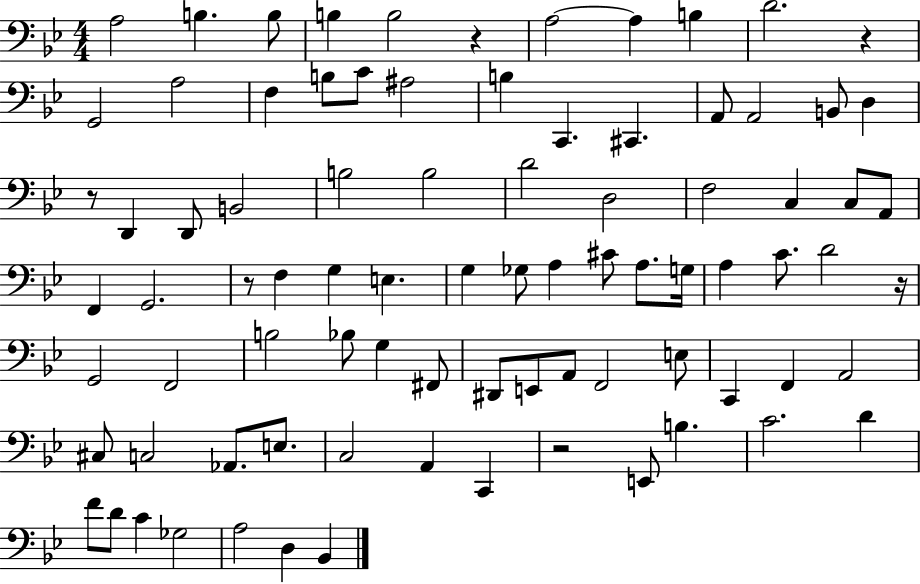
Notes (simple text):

A3/h B3/q. B3/e B3/q B3/h R/q A3/h A3/q B3/q D4/h. R/q G2/h A3/h F3/q B3/e C4/e A#3/h B3/q C2/q. C#2/q. A2/e A2/h B2/e D3/q R/e D2/q D2/e B2/h B3/h B3/h D4/h D3/h F3/h C3/q C3/e A2/e F2/q G2/h. R/e F3/q G3/q E3/q. G3/q Gb3/e A3/q C#4/e A3/e. G3/s A3/q C4/e. D4/h R/s G2/h F2/h B3/h Bb3/e G3/q F#2/e D#2/e E2/e A2/e F2/h E3/e C2/q F2/q A2/h C#3/e C3/h Ab2/e. E3/e. C3/h A2/q C2/q R/h E2/e B3/q. C4/h. D4/q F4/e D4/e C4/q Gb3/h A3/h D3/q Bb2/q